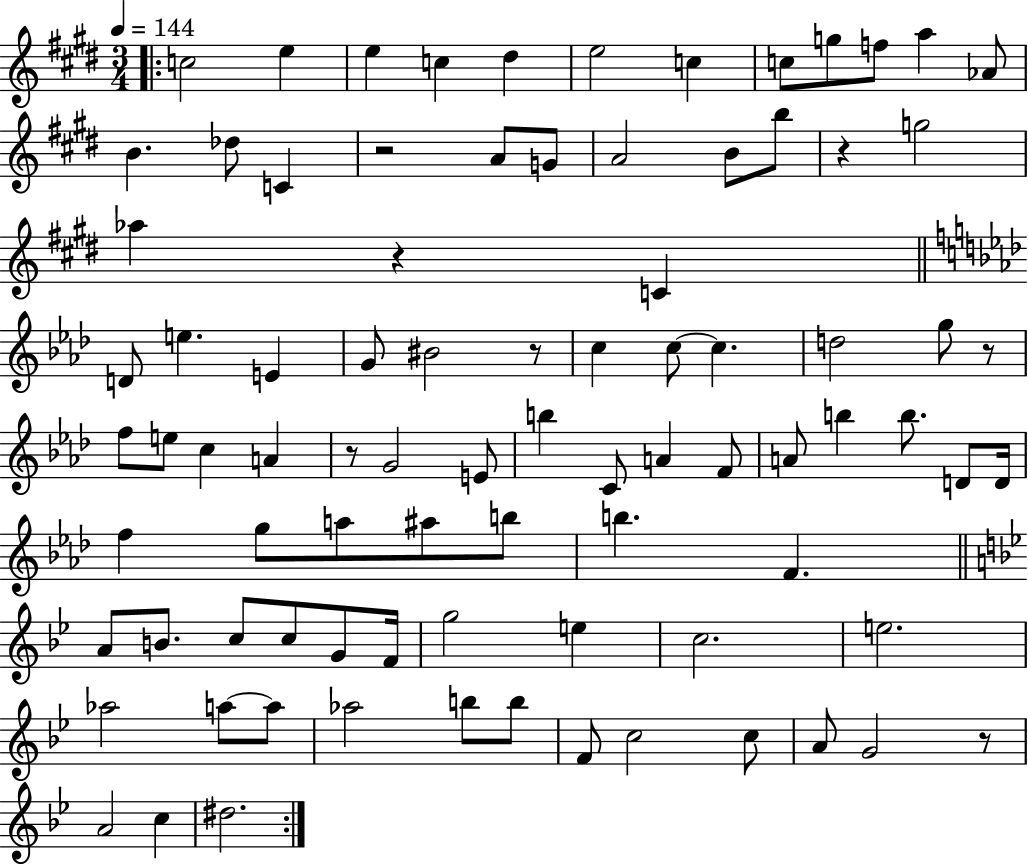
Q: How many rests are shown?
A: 7